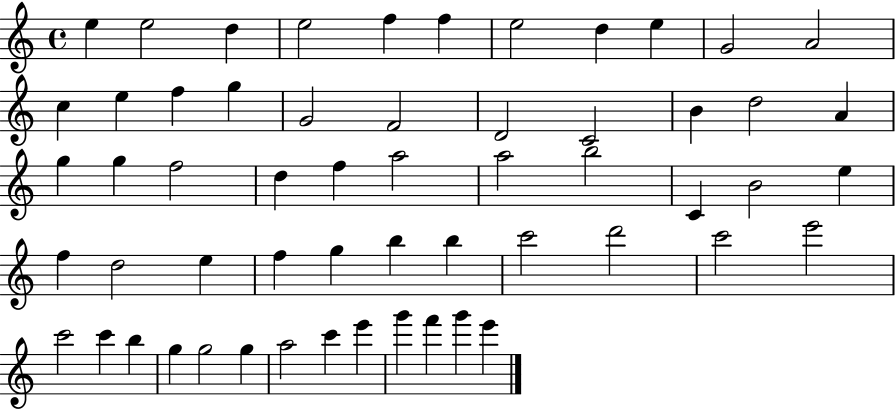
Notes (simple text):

E5/q E5/h D5/q E5/h F5/q F5/q E5/h D5/q E5/q G4/h A4/h C5/q E5/q F5/q G5/q G4/h F4/h D4/h C4/h B4/q D5/h A4/q G5/q G5/q F5/h D5/q F5/q A5/h A5/h B5/h C4/q B4/h E5/q F5/q D5/h E5/q F5/q G5/q B5/q B5/q C6/h D6/h C6/h E6/h C6/h C6/q B5/q G5/q G5/h G5/q A5/h C6/q E6/q G6/q F6/q G6/q E6/q